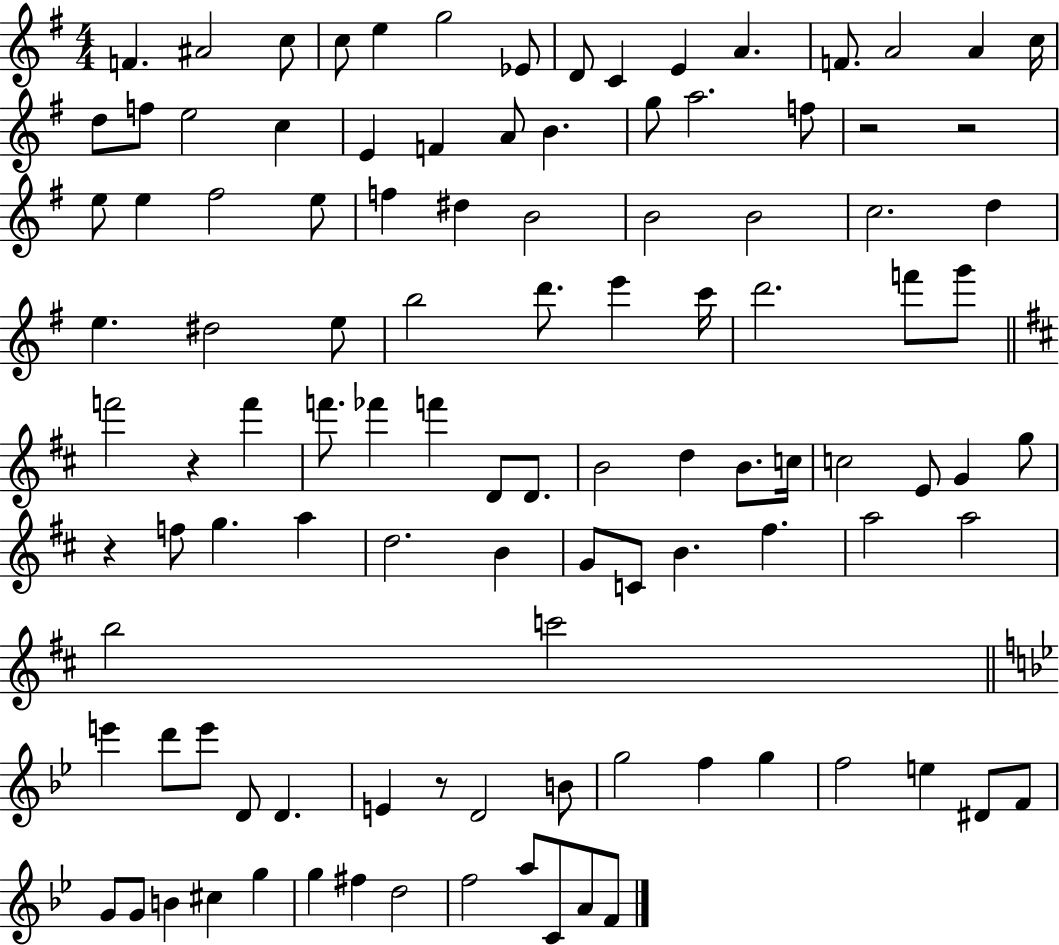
{
  \clef treble
  \numericTimeSignature
  \time 4/4
  \key g \major
  f'4. ais'2 c''8 | c''8 e''4 g''2 ees'8 | d'8 c'4 e'4 a'4. | f'8. a'2 a'4 c''16 | \break d''8 f''8 e''2 c''4 | e'4 f'4 a'8 b'4. | g''8 a''2. f''8 | r2 r2 | \break e''8 e''4 fis''2 e''8 | f''4 dis''4 b'2 | b'2 b'2 | c''2. d''4 | \break e''4. dis''2 e''8 | b''2 d'''8. e'''4 c'''16 | d'''2. f'''8 g'''8 | \bar "||" \break \key b \minor f'''2 r4 f'''4 | f'''8. fes'''4 f'''4 d'8 d'8. | b'2 d''4 b'8. c''16 | c''2 e'8 g'4 g''8 | \break r4 f''8 g''4. a''4 | d''2. b'4 | g'8 c'8 b'4. fis''4. | a''2 a''2 | \break b''2 c'''2 | \bar "||" \break \key bes \major e'''4 d'''8 e'''8 d'8 d'4. | e'4 r8 d'2 b'8 | g''2 f''4 g''4 | f''2 e''4 dis'8 f'8 | \break g'8 g'8 b'4 cis''4 g''4 | g''4 fis''4 d''2 | f''2 a''8 c'8 a'8 f'8 | \bar "|."
}